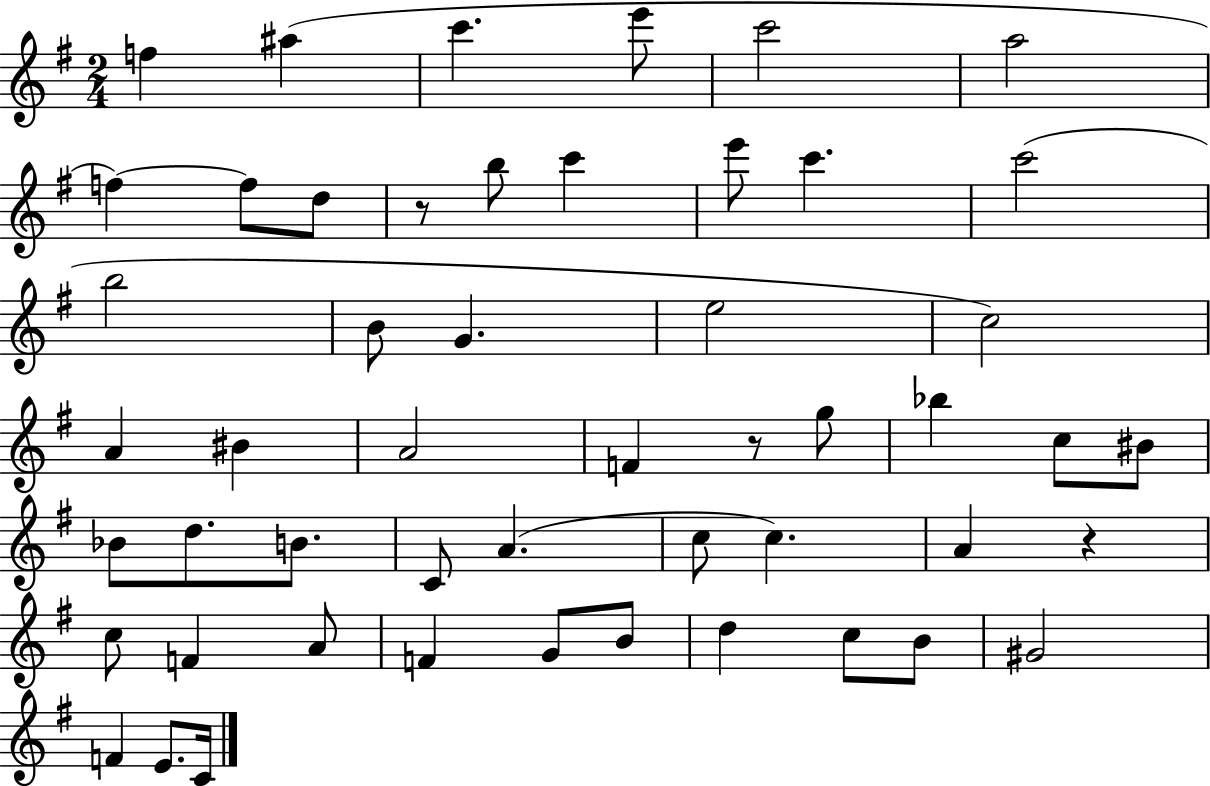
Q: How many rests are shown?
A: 3